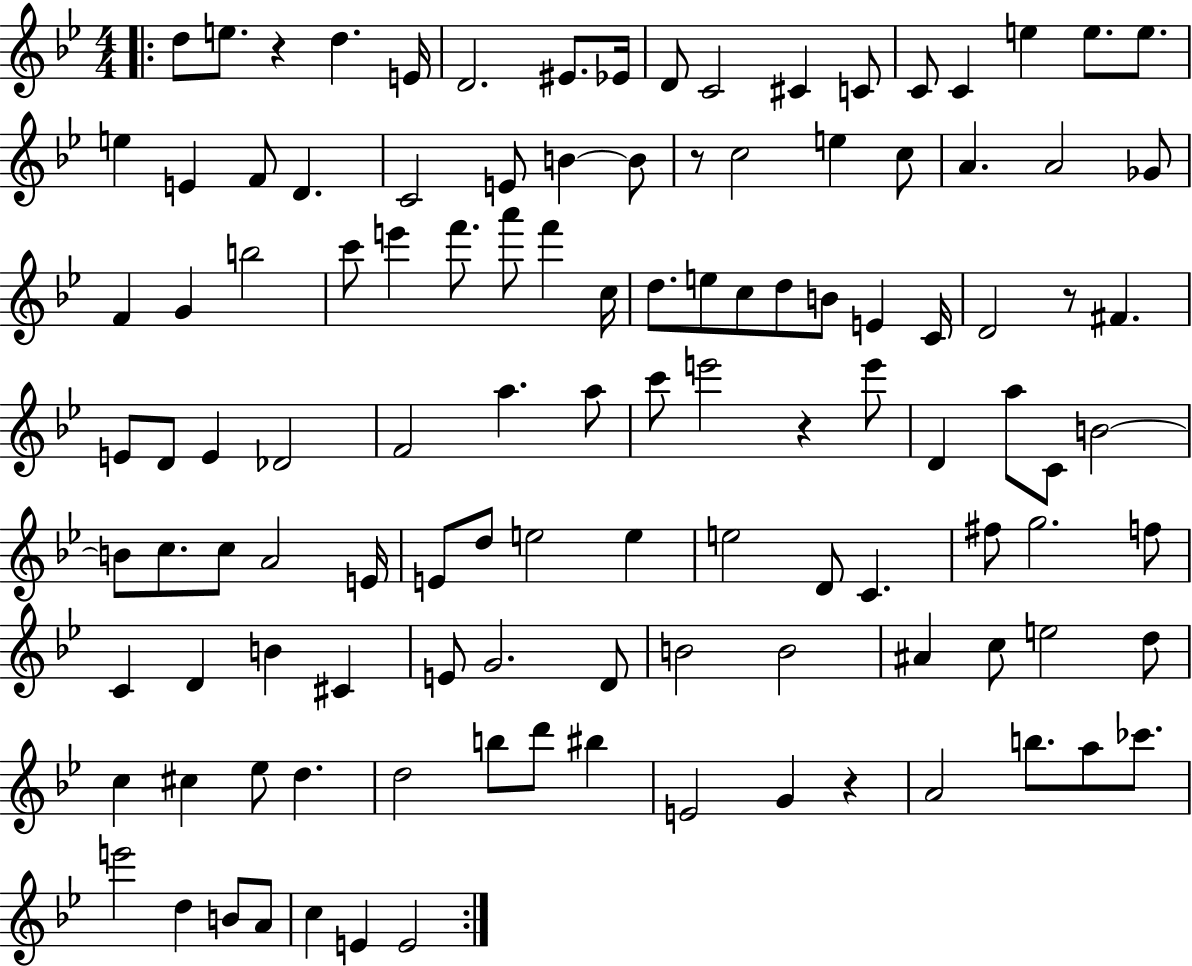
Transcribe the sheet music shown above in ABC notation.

X:1
T:
M:4/4
L:1/8
K:Bb
|: d =e3/2 z2 d3 =E/2 | D6 ^E3/2 _E/2 | D C4 ^C2 =C | C C2 =e2 =e3/2 =e3/2 |
=e2 =E2 F D3 | C4 =E =B2- =B | z c4 =e2 c | A3 A4 _G |
F2 G2 =b4 | c' =e'2 f'3/2 a' f'2 c/2 | d3/2 =e c d =B =E2 C/2 | D4 z ^F3 |
=E D =E2 _D4 | F4 a3 a | c' =e'4 z2 =e' | D2 a C =B4- |
=B c3/2 c A4 =E/2 | =E d =e4 =e2 | =e4 D C3 | ^f g6 =f |
C2 D2 =B2 ^C2 | =E G6 D | =B4 =B4 | ^A2 c =e4 d |
c2 ^c2 e d3 | d4 =b d' ^b2 | =E4 G2 z2 | A4 =b3/2 a _c'3/2 |
=e'4 d2 =B A | c2 =E2 =E4 :|